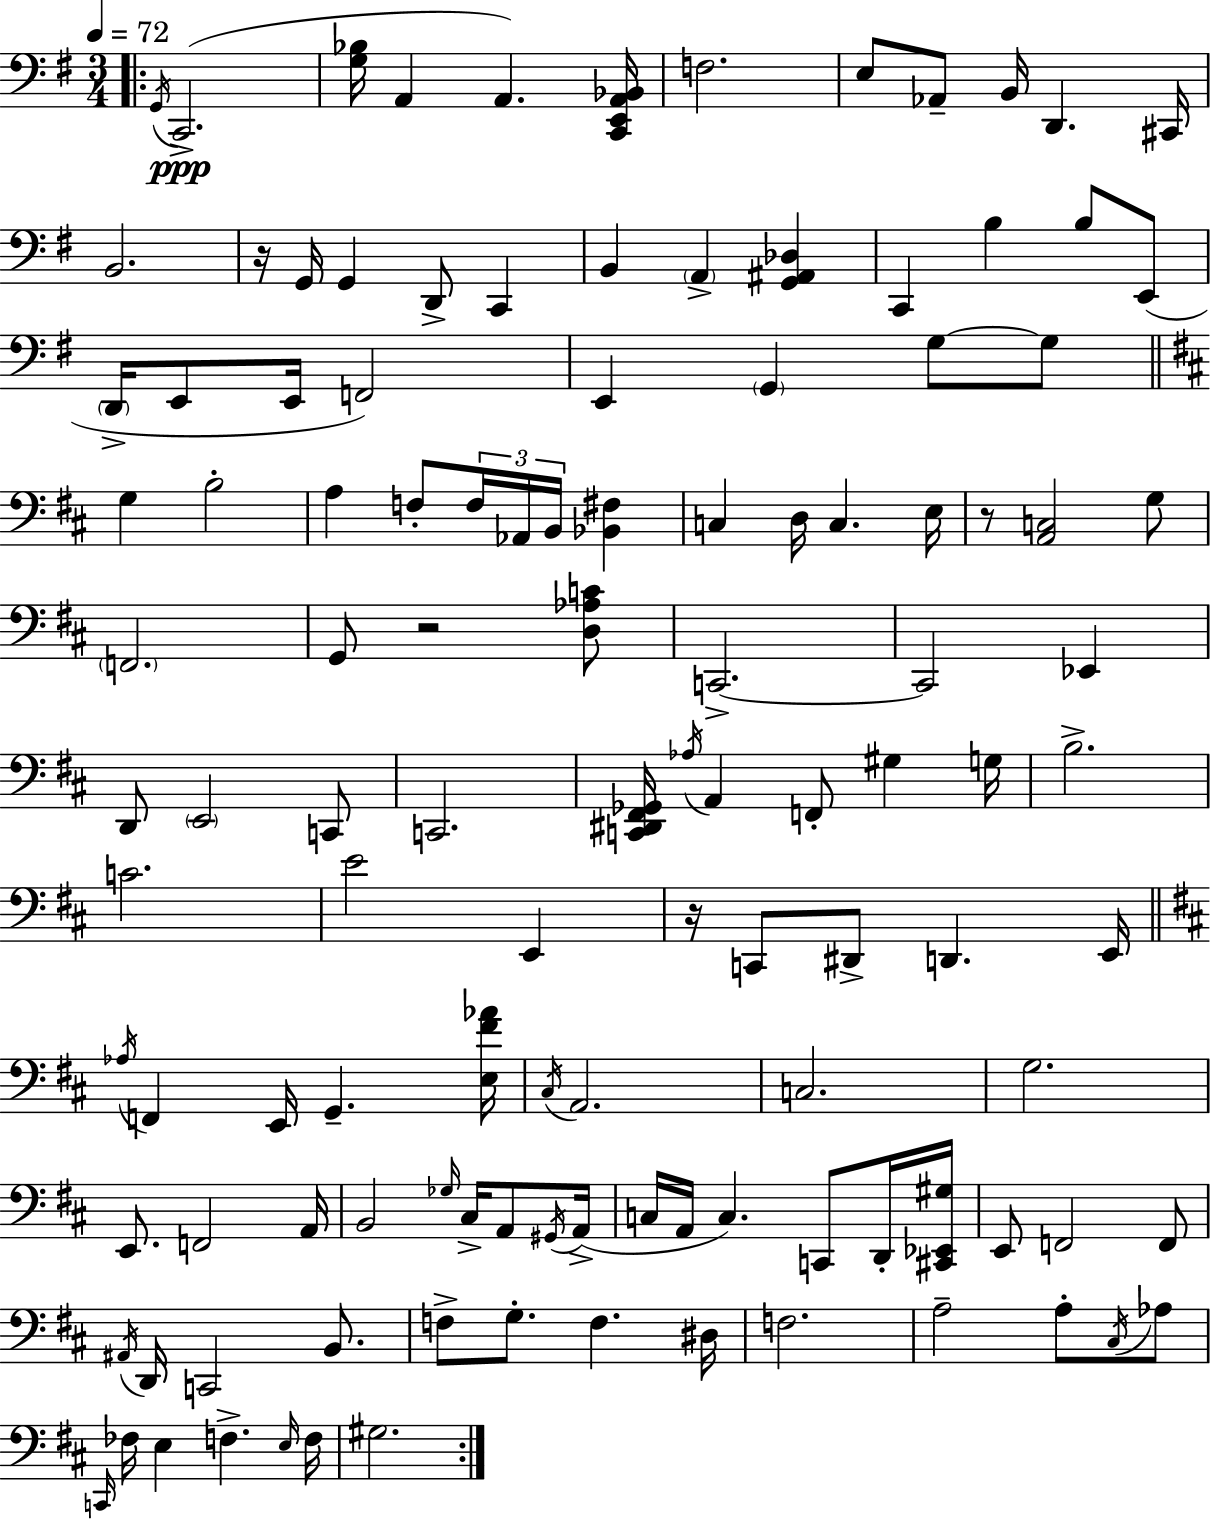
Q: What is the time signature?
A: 3/4